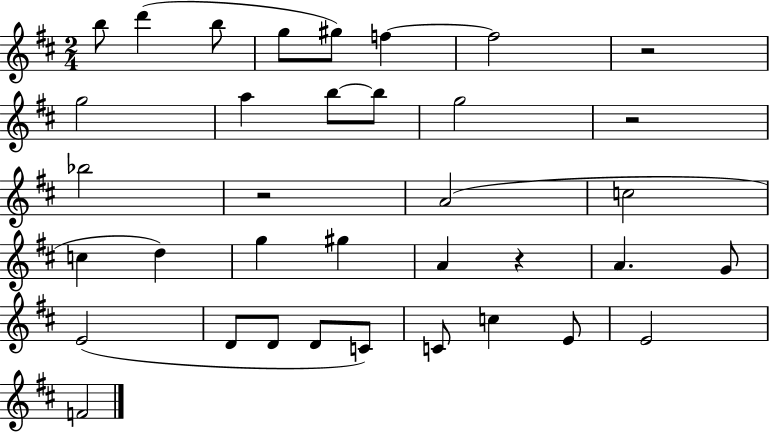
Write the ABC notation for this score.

X:1
T:
M:2/4
L:1/8
K:D
b (d'2 b | g ^g) =f2- | =f4 | z4 |
g4 | a2 b- b | g4 | z4 |
_b4 | z4 | (A4 | =c4 |
=c2 d2) | g2 ^g2 | A2 z2 | A3 G |
(E4 | D D D =C) | =C =c2 E | E4 |
=F4 |]